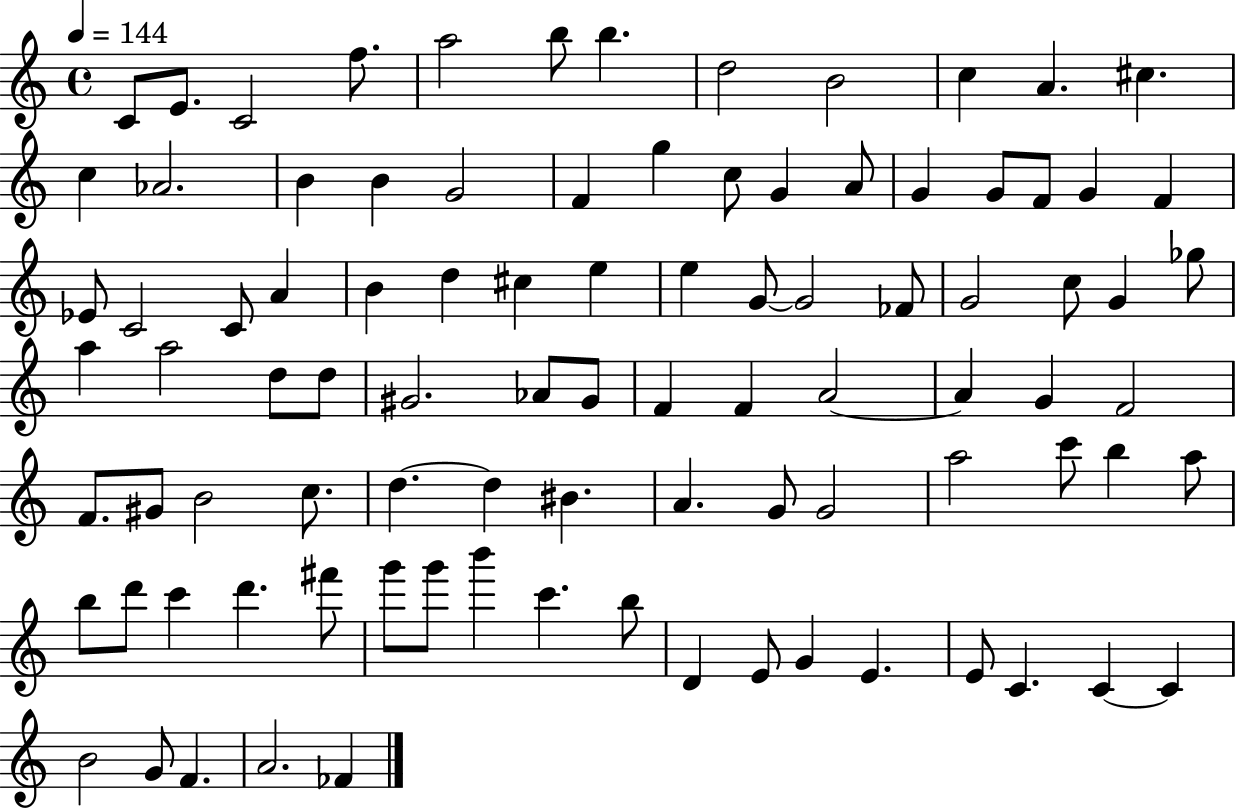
{
  \clef treble
  \time 4/4
  \defaultTimeSignature
  \key c \major
  \tempo 4 = 144
  c'8 e'8. c'2 f''8. | a''2 b''8 b''4. | d''2 b'2 | c''4 a'4. cis''4. | \break c''4 aes'2. | b'4 b'4 g'2 | f'4 g''4 c''8 g'4 a'8 | g'4 g'8 f'8 g'4 f'4 | \break ees'8 c'2 c'8 a'4 | b'4 d''4 cis''4 e''4 | e''4 g'8~ g'2 fes'8 | g'2 c''8 g'4 ges''8 | \break a''4 a''2 d''8 d''8 | gis'2. aes'8 gis'8 | f'4 f'4 a'2~ | a'4 g'4 f'2 | \break f'8. gis'8 b'2 c''8. | d''4.~ d''4 bis'4. | a'4. g'8 g'2 | a''2 c'''8 b''4 a''8 | \break b''8 d'''8 c'''4 d'''4. fis'''8 | g'''8 g'''8 b'''4 c'''4. b''8 | d'4 e'8 g'4 e'4. | e'8 c'4. c'4~ c'4 | \break b'2 g'8 f'4. | a'2. fes'4 | \bar "|."
}